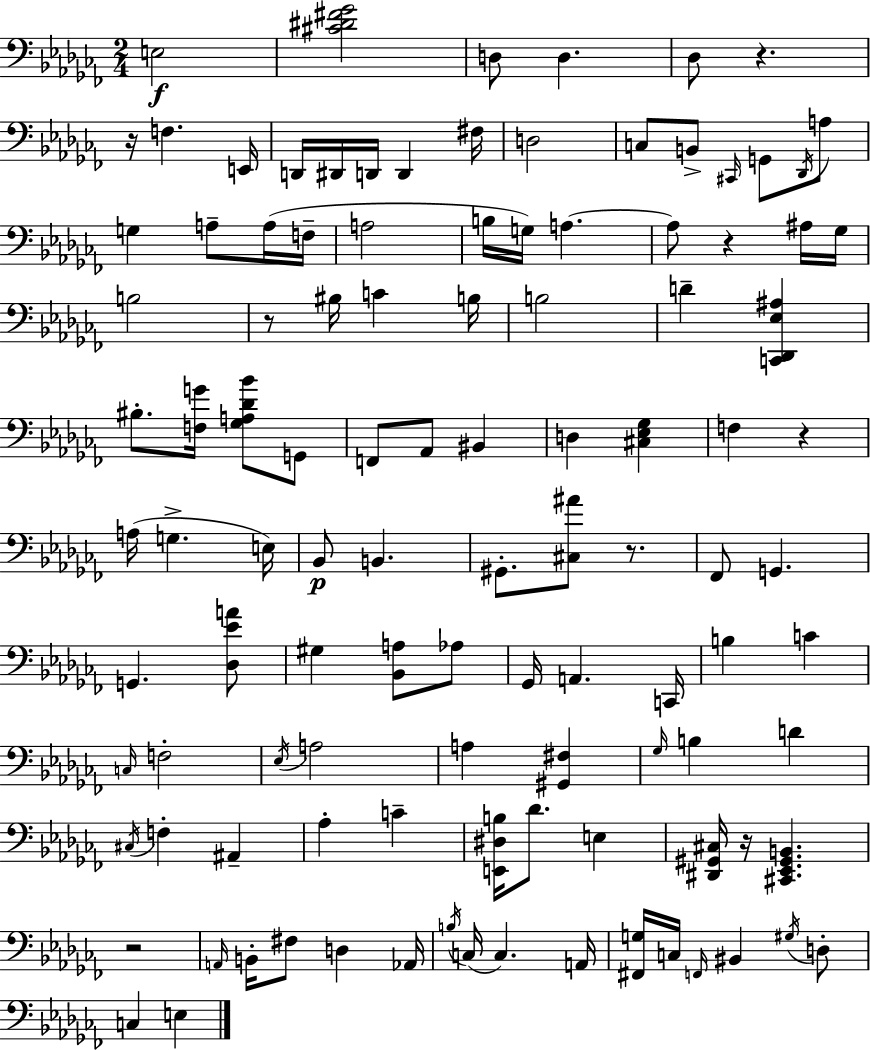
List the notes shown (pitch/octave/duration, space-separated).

E3/h [C#4,D#4,F#4,Gb4]/h D3/e D3/q. Db3/e R/q. R/s F3/q. E2/s D2/s D#2/s D2/s D2/q F#3/s D3/h C3/e B2/e {C#2/s} G2/e {Db2/s} A3/e G3/q A3/e A3/s F3/s A3/h B3/s G3/s A3/q. A3/e R/q A#3/s Gb3/s B3/h R/e B#3/s C4/q B3/s B3/h D4/q [C2,Db2,Eb3,A#3]/q B#3/e. [F3,G4]/s [Gb3,A3,Db4,Bb4]/e G2/e F2/e Ab2/e B#2/q D3/q [C#3,Eb3,Gb3]/q F3/q R/q A3/s G3/q. E3/s Bb2/e B2/q. G#2/e. [C#3,A#4]/e R/e. Fb2/e G2/q. G2/q. [Db3,Eb4,A4]/e G#3/q [Bb2,A3]/e Ab3/e Gb2/s A2/q. C2/s B3/q C4/q {C3/s} F3/h {Eb3/s} A3/h A3/q [G#2,F#3]/q {Gb3/s} B3/q D4/q {C#3/s} F3/q A#2/q Ab3/q C4/q [E2,D#3,B3]/s Db4/e. E3/q [D#2,G#2,C#3]/s R/s [C#2,Eb2,G#2,B2]/q. R/h {A2/s} B2/s F#3/e D3/q Ab2/s {B3/s} C3/s C3/q. A2/s [F#2,G3]/s C3/s {F2/s} B#2/q {G#3/s} D3/e C3/q E3/q